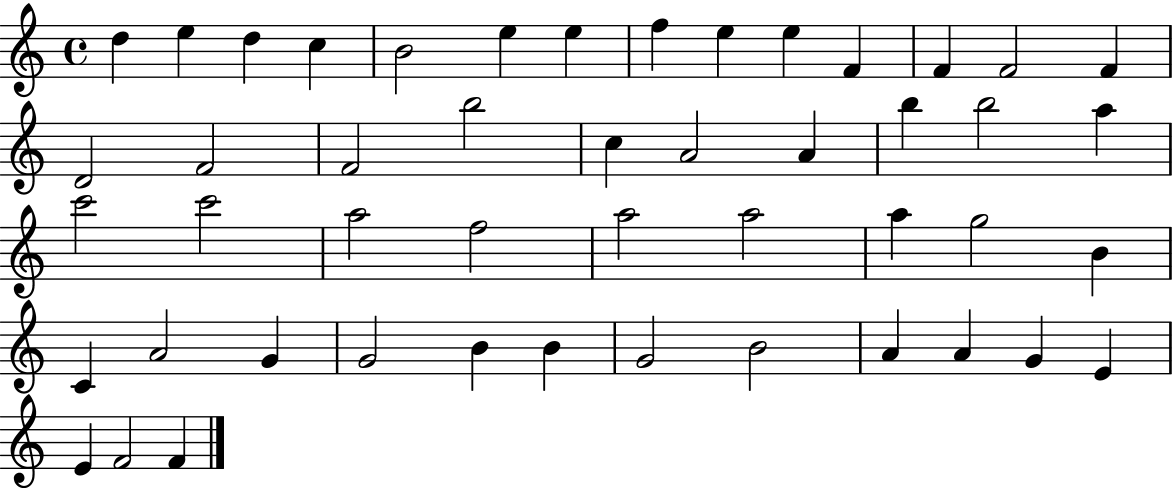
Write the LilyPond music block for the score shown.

{
  \clef treble
  \time 4/4
  \defaultTimeSignature
  \key c \major
  d''4 e''4 d''4 c''4 | b'2 e''4 e''4 | f''4 e''4 e''4 f'4 | f'4 f'2 f'4 | \break d'2 f'2 | f'2 b''2 | c''4 a'2 a'4 | b''4 b''2 a''4 | \break c'''2 c'''2 | a''2 f''2 | a''2 a''2 | a''4 g''2 b'4 | \break c'4 a'2 g'4 | g'2 b'4 b'4 | g'2 b'2 | a'4 a'4 g'4 e'4 | \break e'4 f'2 f'4 | \bar "|."
}